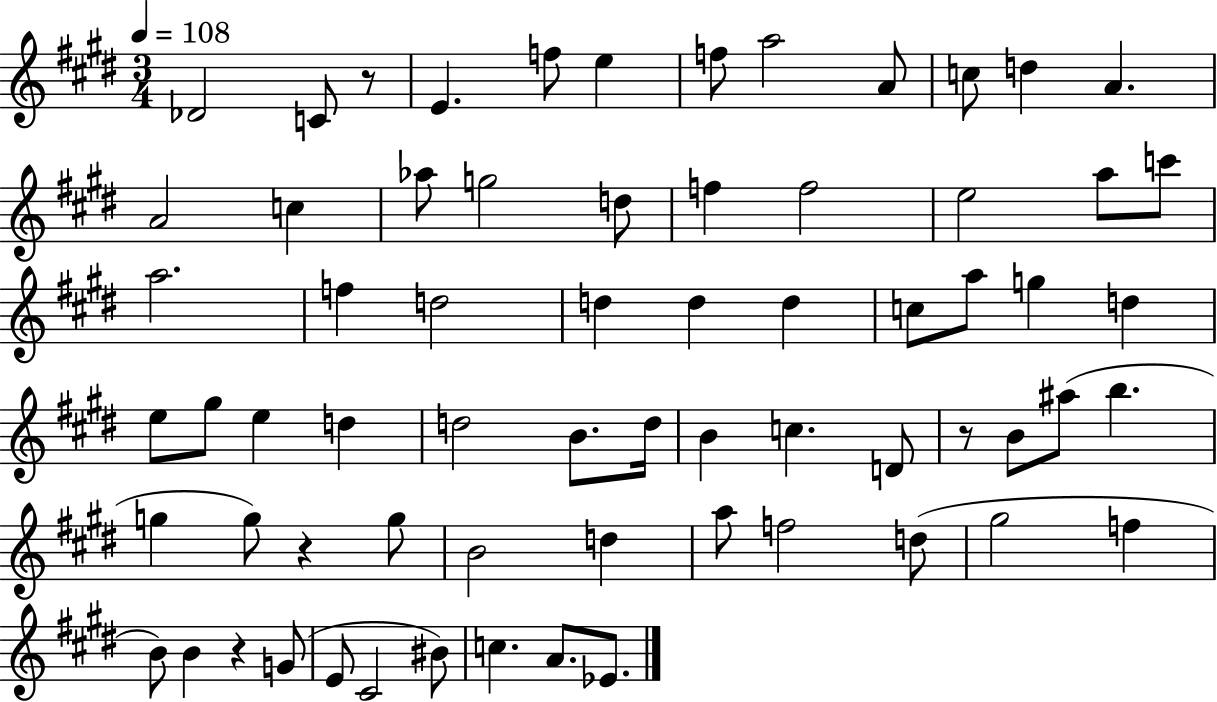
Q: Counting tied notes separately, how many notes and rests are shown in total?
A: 67